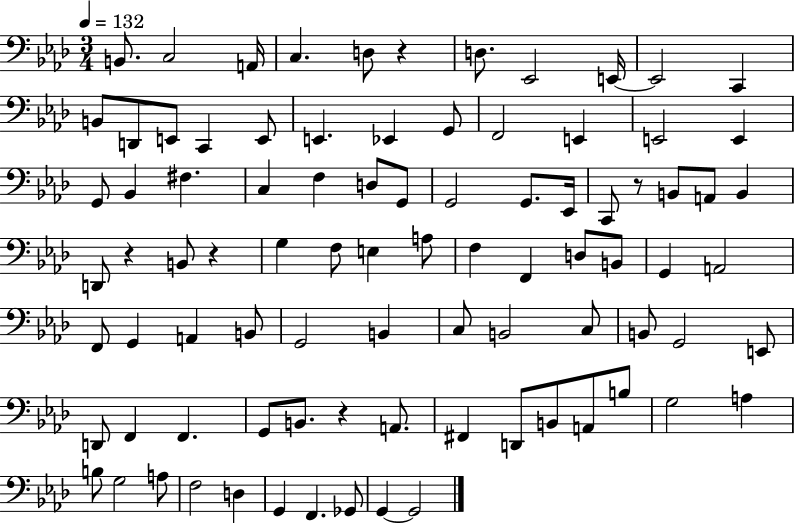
X:1
T:
M:3/4
L:1/8
Q:1/4=132
K:Ab clef=bass
=B,,3/2 C,4 =A,,/2 | C,3 =D, z2 | =D,3/2 E,,4 =E,,/2- | =E,,4 C,,2 |
=B,, =D,, =E,, C,,2 =E,, | =E,,3 _E,,2 G,, | F,,4 =E,,2 | =E,,4 =E,,2 |
G,, B,,2 ^F,3 | C,2 F,2 =D, G,, | G,,4 G,,3/2 E,,/2 | C,, z =B,, =A,, =B,,2 |
=D,, z2 =B,, z2 | G,2 F, =E,2 =A, | F,2 F,,2 =D, =B,, | G,,2 =A,,4 |
F,, G,,2 =A,,2 =B,, | G,,4 =B,,2 | C, =B,,4 C, | =B,, G,,4 =E,, |
=D,, F,,2 F,,3 | G,, =B,,3/2 z2 =A,,3/2 | ^F,,2 =D,, =B,, =A,, =B, | G,4 =A,2 |
=B, G,4 =A, | F,4 =D,2 | G,,2 F,,3 _G,, | G,,2- G,,4 |]